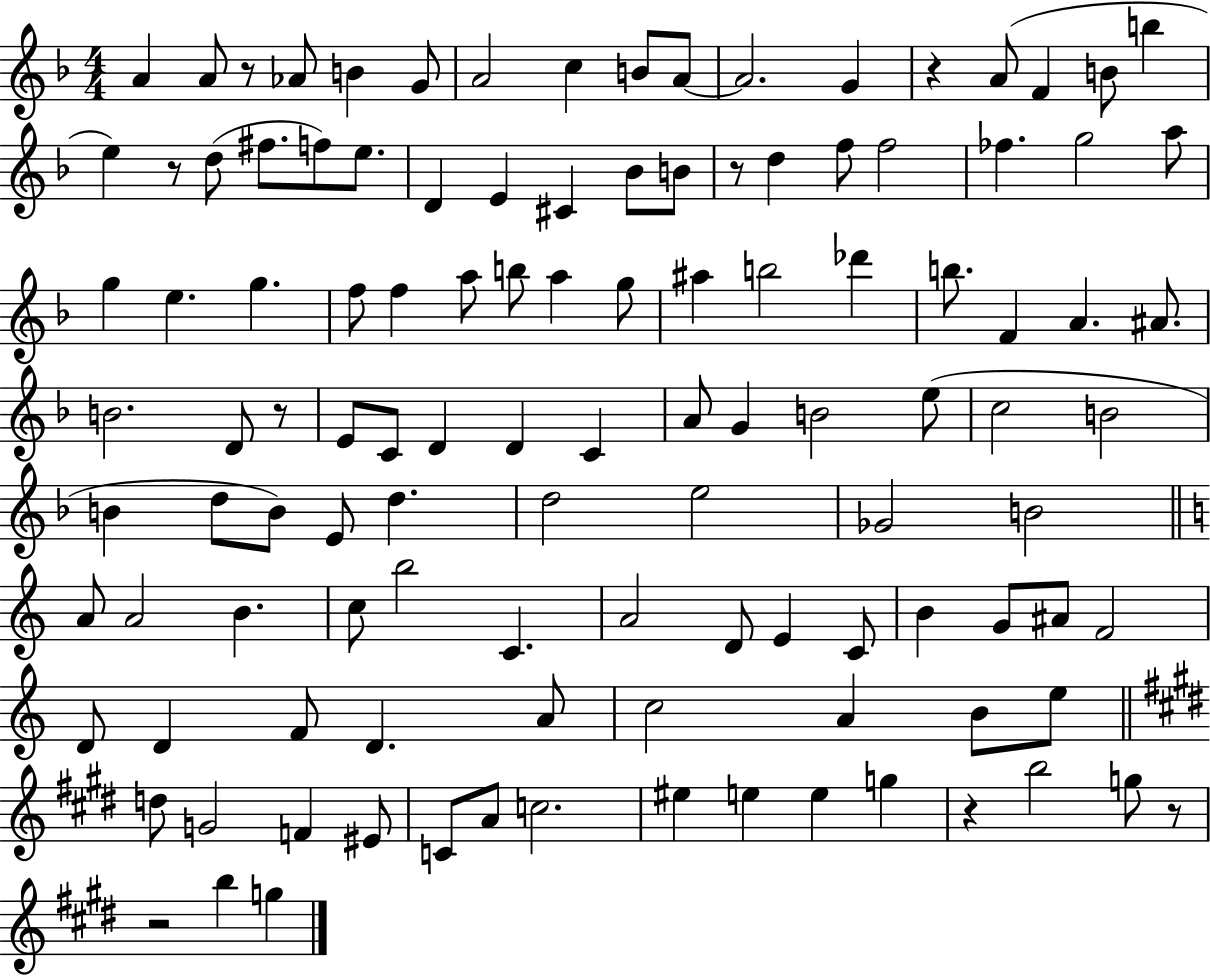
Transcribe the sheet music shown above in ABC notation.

X:1
T:
M:4/4
L:1/8
K:F
A2 A z _A =B2 G | A4 c2 =B A- | A6 G2 | z2 (A F2 =B =b2 |
e2) z (d ^f3/2 =f) e3/2 | D2 E2 ^C2 B =B | z d2 f f4 | _f3 g4 a |
g2 e3 g3 | f f2 a =b a2 g | ^a2 =b4 _d'2 | =b3/2 F2 A3 ^A3/2 |
=B6 D z | E C D2 D2 C2 | A G2 =B4 (e | c4 =B4 |
=B2 d =B) E d3 | d4 e4 | _G4 =B4 ||
K:C
A A4 B3 | c b4 C3 | A4 D E2 C | B2 G ^A F4 |
D D2 F D3 A | c4 A2 B e ||
K:E
=d =G4 =F2 ^E | =C A =c6 | ^e2 =e2 =e2 =g2 | z2 b4 =g z |
z4 b2 =g2 |]